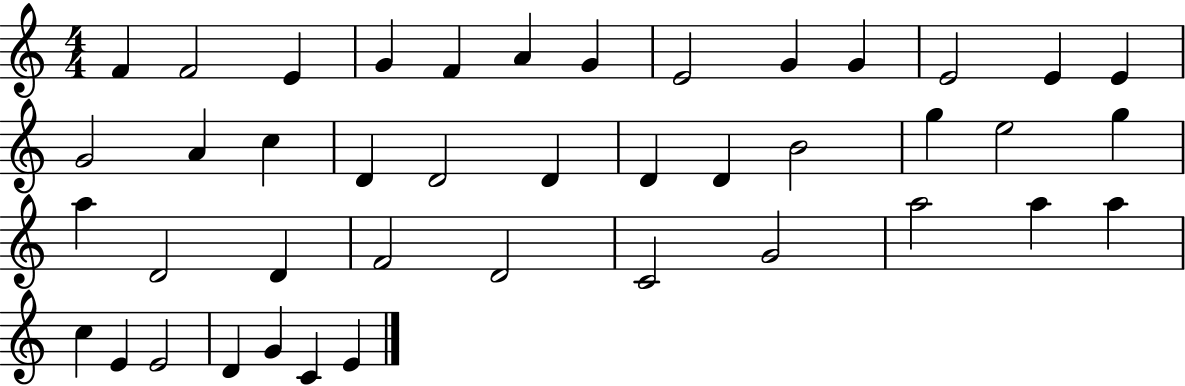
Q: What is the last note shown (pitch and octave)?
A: E4